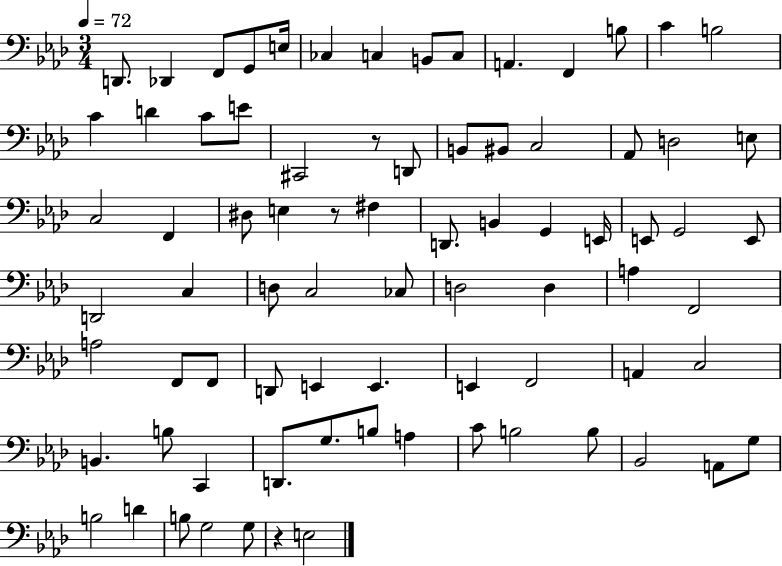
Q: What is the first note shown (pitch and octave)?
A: D2